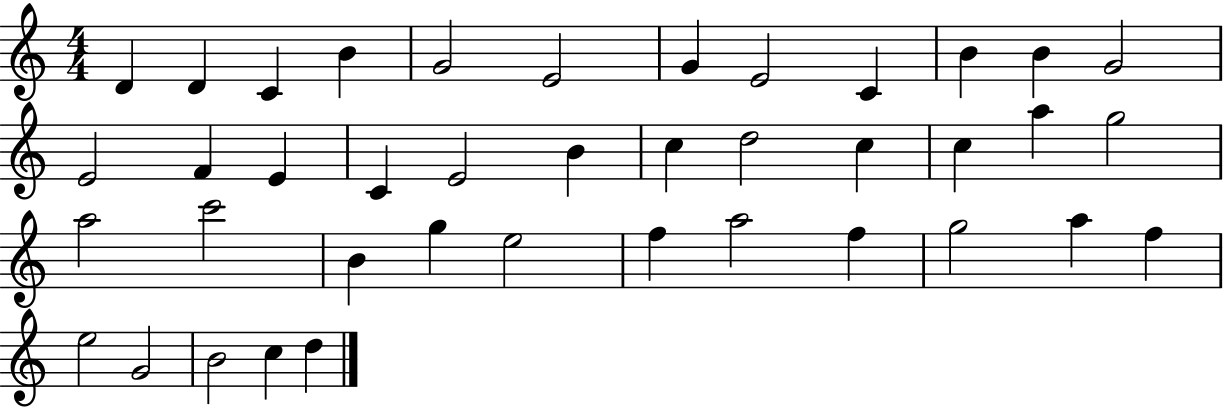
D4/q D4/q C4/q B4/q G4/h E4/h G4/q E4/h C4/q B4/q B4/q G4/h E4/h F4/q E4/q C4/q E4/h B4/q C5/q D5/h C5/q C5/q A5/q G5/h A5/h C6/h B4/q G5/q E5/h F5/q A5/h F5/q G5/h A5/q F5/q E5/h G4/h B4/h C5/q D5/q